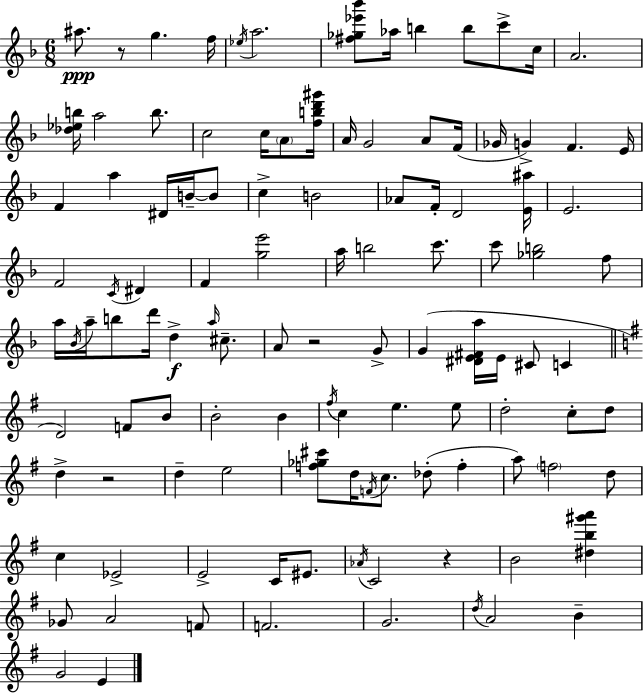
A#5/e. R/e G5/q. F5/s {Eb5/s} A5/h. [F#5,Gb5,Eb6,Bb6]/e Ab5/s B5/q B5/e C6/e C5/s A4/h. [Db5,Eb5,B5]/s A5/h B5/e. C5/h C5/s A4/e [F5,B5,D6,G#6]/s A4/s G4/h A4/e F4/s Gb4/s G4/q F4/q. E4/s F4/q A5/q D#4/s B4/s B4/e C5/q B4/h Ab4/e F4/s D4/h [E4,A#5]/s E4/h. F4/h {C4/s} D#4/q F4/q [G5,E6]/h A5/s B5/h C6/e. C6/e [Gb5,B5]/h F5/e A5/s {Bb4/s} A5/s B5/e D6/s D5/q {A5/s} C#5/e. A4/e R/h G4/e G4/q [D#4,E4,F#4,A5]/s E4/s C#4/e C4/q D4/h F4/e B4/e B4/h B4/q {F#5/s} C5/q E5/q. E5/e D5/h C5/e D5/e D5/q R/h D5/q E5/h [F5,Gb5,C#6]/e D5/s {F4/s} C5/e. Db5/e F5/q A5/e F5/h D5/e C5/q Eb4/h E4/h C4/s E#4/e. {Ab4/s} C4/h R/q B4/h [D#5,B5,G#6,A6]/q Gb4/e A4/h F4/e F4/h. G4/h. {D5/s} A4/h B4/q G4/h E4/q